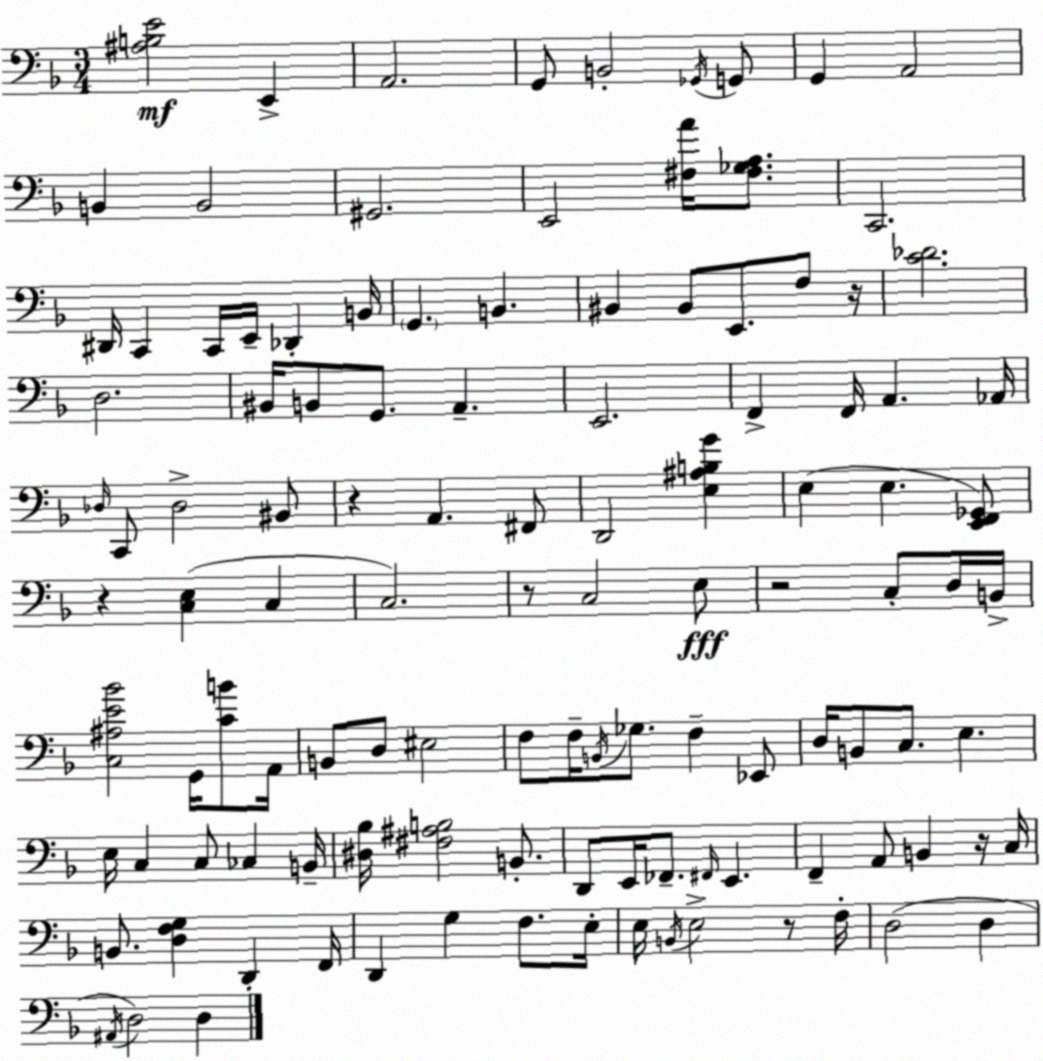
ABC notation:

X:1
T:
M:3/4
L:1/8
K:Dm clef=bass
!mf![^A,=B,E]4 !accent!E,,2 | A,,6 | G,, .=B,,4 {/_G,,/2} =G,, | G,,2 A,,4 |
=B,,2 =B,,4 | ^G,,6 | E,,4 [^F,A]/2 [^F,_G,A,]3/2 | C,,6 |
^D,,/2 C,,2 C,,/2 !tenuto!E,,/2 ._D,,2 =B,,/2 | G,,3 =B,,3 | ^B,,2 ^B,, E,,3/2 F, z/2 | [C_D]6 |
D,6 | ^B,,/2 =B,, G,,3/2 !tenuto!A,,3 | E,,6 | !accent!F,,2 F,,/2 A,,3 _A,,/2 |
{_D,/2} C,, !accent!_D,4 ^B,, | z2 A,,3 ^F,, | D,,4 [E,^A,=B,G]2 | (E,2 E,3 [E,,F,,_G,,]) |
z2 ([C,E,]2 C,2 | C,6) | z C,4 !fff!E, | z4 .C, D,/2 !accent!=B,,/2 |
[C,^A,EB]4 G,,/2 [C=B] =A,,/2 | =B,, D, ^E,4 | F, !tenuto!F,/2 {/=B,,/2} _G,3/2 !tenuto!F,2 _E,, | D,/2 =B,, C,3/2 E,3 |
E,/2 C,2 C, _C,2 !tenuto!=B,,/2 | [^D,B,]/2 [^F,^A,=B,]4 .=B,,3/2 | D,, E,,/2 !tenuto!_F,,3/2 {^F,,/2} E,,3 | !tenuto!F,,2 A,, =B,,2 z/2 C,/2 |
=B,,3/2 [D,F,G,]2 .D,,2 F,,/2 | D,,2 G,2 F,3/2 .E,/2 | E,/2 {/=B,,/2} !accent!E,4 z .F,/2 | (D,4 D,2 |
{/^A,,/2} D,4) D,2 |]